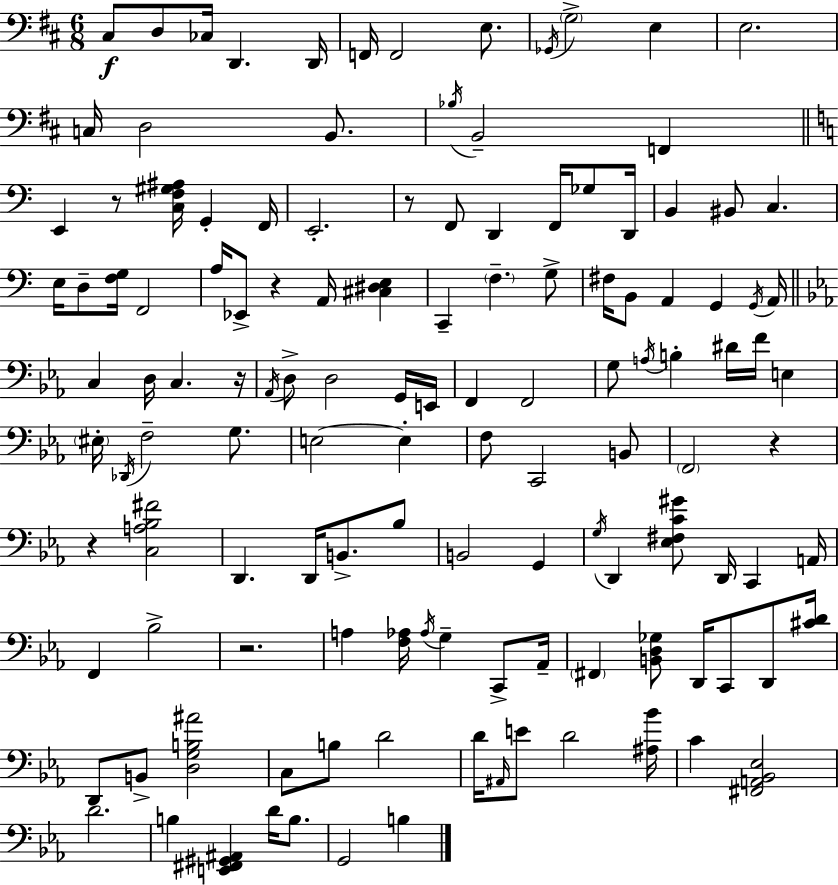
X:1
T:
M:6/8
L:1/8
K:D clef=bass
!f!C, D, _C,/2 D,,3 D,,/2 | =F,,/2 =F,,4 E,3/2 | {/_G,,/2} !accent!=G,4 E,2 | E,6 |
=C,/2 D,4 B,,3/2 | {/_B,/2} !tenuto!=B,,4 =F,,2 ||
K:C clef=bass
E,,2 z [C,F,^G,^A,]/2 .=G,,2 F,,/2 | .E,,6 | z F,, D,,2 F,,/2 _G, D,,/2 | B,,2 ^B,, C,3 |
E,/2 !tenuto!D, [F,G,]/2 F,,4 | A,/2 !accent!_E,, z2 A,,/2 [^C,^D,=E,]2 | !tenuto!C,,2 !tenuto!F,3 !accent!G, | ^F,/2 B,, A,,2 G,,2 {/G,,/2} A,,/2 ||
K:Eb clef=bass
C,2 D,/2 C,3 z/2 | {/A,,/2} !accent!D, D,4 G,,/2 =E,,/2 | F,,2 F,,4 | G, {/=A,/2} .=B,2 ^D/2 F/2 =E,2 |
.^E,/2 {/_D,,/2} !tenuto!F,4 G,3/2 | =E,4- .=E,2 | F, C,,4 =B,, | F,,4 z2 |
z2 [C,=A,B,^F]4 | D,,3 D,,/2 !accent!=B,,3/2 _B, | =B,,4 G,,2 | {/G,/2} D,,2 [E,^F,C^G] D,,/2 C,,2 =A,,/2 |
F,,2 !accent!B,4 | z6 | =A,2 [F,_A,]/2 {/_A,/2} !tenuto!G,2 !accent!C,, !tenuto!_A,,/2 | ^F,,2 [=B,,D,_G,] D,,/2 C,, D,, [^CD]/2 |
D,, !accent!=B,, [D,G,=B,^A]4 | C, =B, D4 | D/2 {^A,,/2} =E D4 [^A,B]/2 | C2 [^F,,=A,,B,,E,]4 |
D6 | =B,2 [=E,,^F,,^G,,^A,,]2 D/2 =B,3/2 | G,,4 =B,2 |]